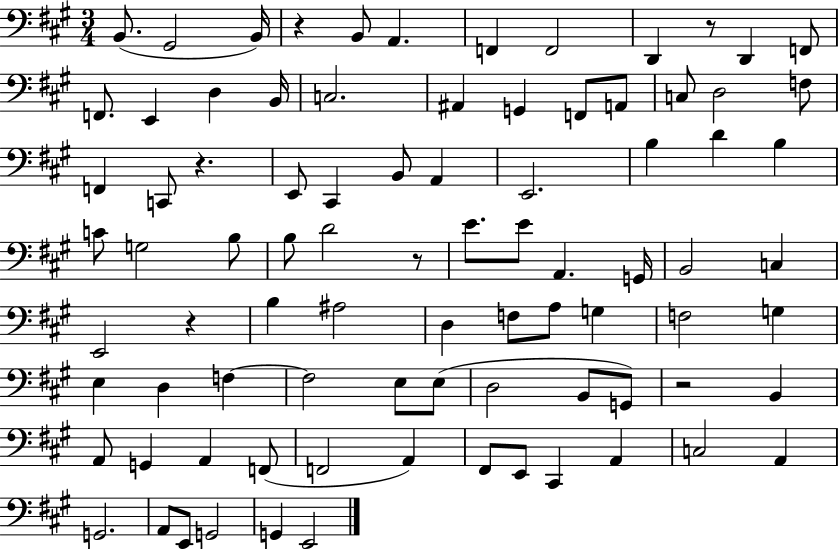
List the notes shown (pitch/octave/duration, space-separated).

B2/e. G#2/h B2/s R/q B2/e A2/q. F2/q F2/h D2/q R/e D2/q F2/e F2/e. E2/q D3/q B2/s C3/h. A#2/q G2/q F2/e A2/e C3/e D3/h F3/e F2/q C2/e R/q. E2/e C#2/q B2/e A2/q E2/h. B3/q D4/q B3/q C4/e G3/h B3/e B3/e D4/h R/e E4/e. E4/e A2/q. G2/s B2/h C3/q E2/h R/q B3/q A#3/h D3/q F3/e A3/e G3/q F3/h G3/q E3/q D3/q F3/q F3/h E3/e E3/e D3/h B2/e G2/e R/h B2/q A2/e G2/q A2/q F2/e F2/h A2/q F#2/e E2/e C#2/q A2/q C3/h A2/q G2/h. A2/e E2/e G2/h G2/q E2/h